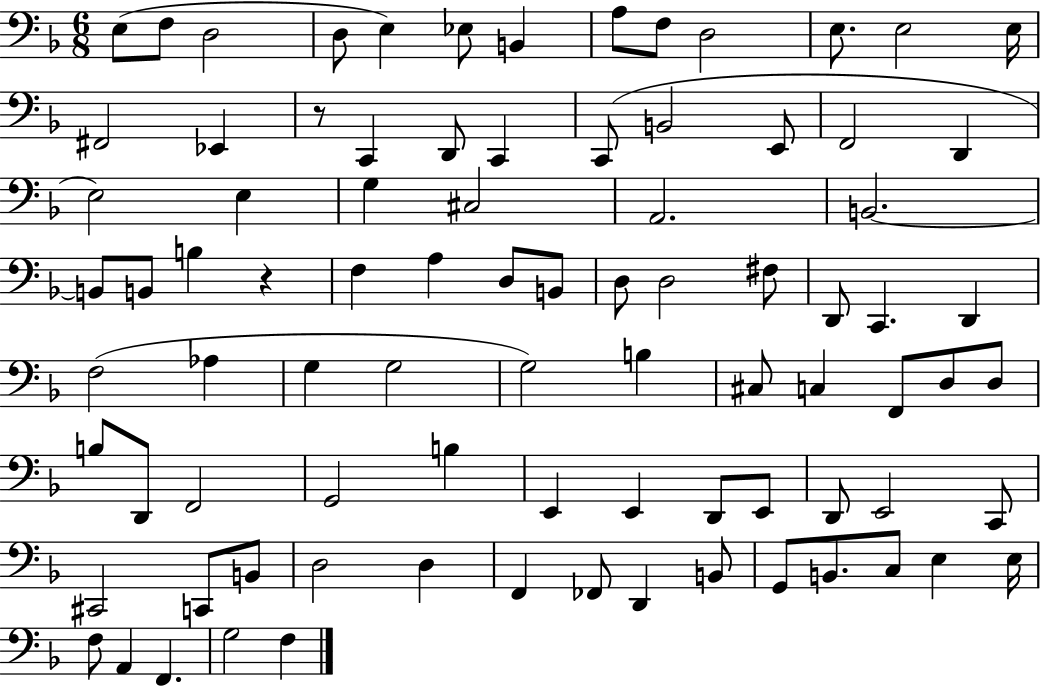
E3/e F3/e D3/h D3/e E3/q Eb3/e B2/q A3/e F3/e D3/h E3/e. E3/h E3/s F#2/h Eb2/q R/e C2/q D2/e C2/q C2/e B2/h E2/e F2/h D2/q E3/h E3/q G3/q C#3/h A2/h. B2/h. B2/e B2/e B3/q R/q F3/q A3/q D3/e B2/e D3/e D3/h F#3/e D2/e C2/q. D2/q F3/h Ab3/q G3/q G3/h G3/h B3/q C#3/e C3/q F2/e D3/e D3/e B3/e D2/e F2/h G2/h B3/q E2/q E2/q D2/e E2/e D2/e E2/h C2/e C#2/h C2/e B2/e D3/h D3/q F2/q Fb2/e D2/q B2/e G2/e B2/e. C3/e E3/q E3/s F3/e A2/q F2/q. G3/h F3/q